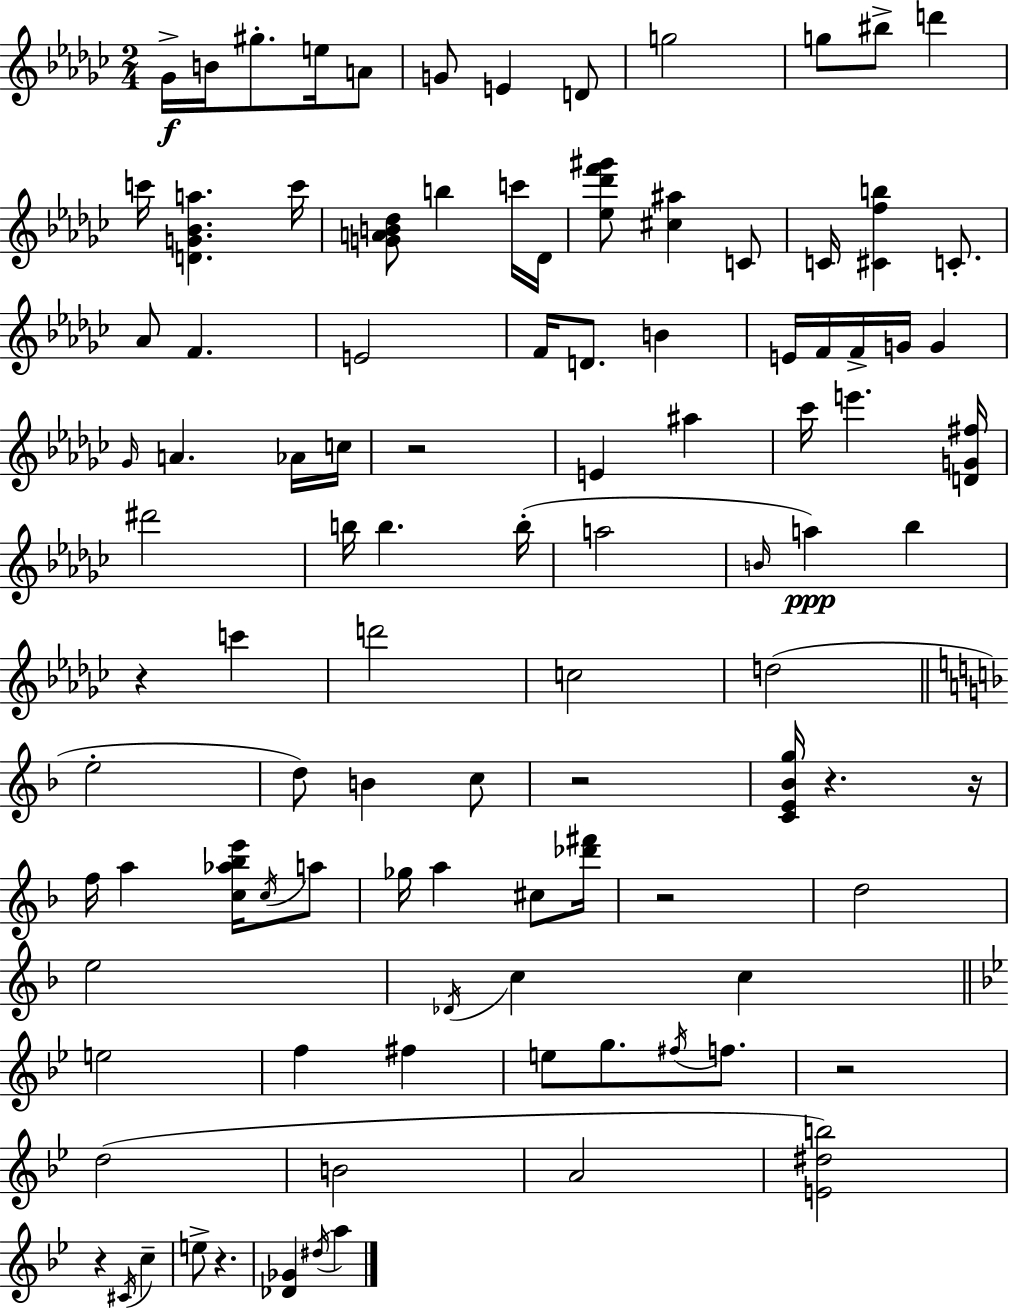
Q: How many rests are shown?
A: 9